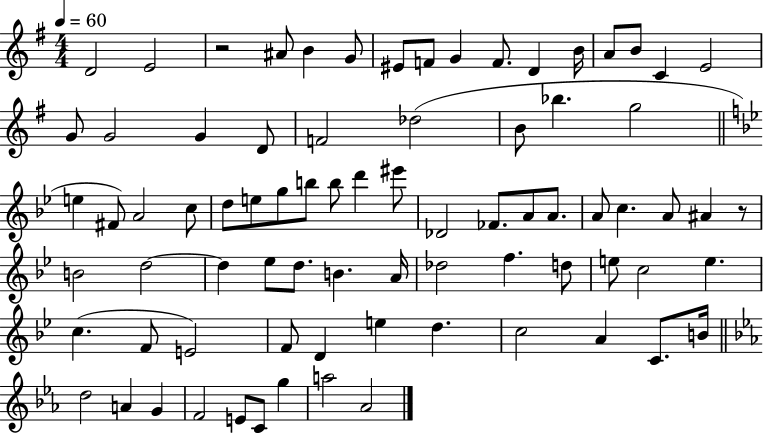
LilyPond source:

{
  \clef treble
  \numericTimeSignature
  \time 4/4
  \key g \major
  \tempo 4 = 60
  d'2 e'2 | r2 ais'8 b'4 g'8 | eis'8 f'8 g'4 f'8. d'4 b'16 | a'8 b'8 c'4 e'2 | \break g'8 g'2 g'4 d'8 | f'2 des''2( | b'8 bes''4. g''2 | \bar "||" \break \key g \minor e''4 fis'8) a'2 c''8 | d''8 e''8 g''8 b''8 b''8 d'''4 eis'''8 | des'2 fes'8. a'8 a'8. | a'8 c''4. a'8 ais'4 r8 | \break b'2 d''2~ | d''4 ees''8 d''8. b'4. a'16 | des''2 f''4. d''8 | e''8 c''2 e''4. | \break c''4.( f'8 e'2) | f'8 d'4 e''4 d''4. | c''2 a'4 c'8. b'16 | \bar "||" \break \key ees \major d''2 a'4 g'4 | f'2 e'8 c'8 g''4 | a''2 aes'2 | \bar "|."
}